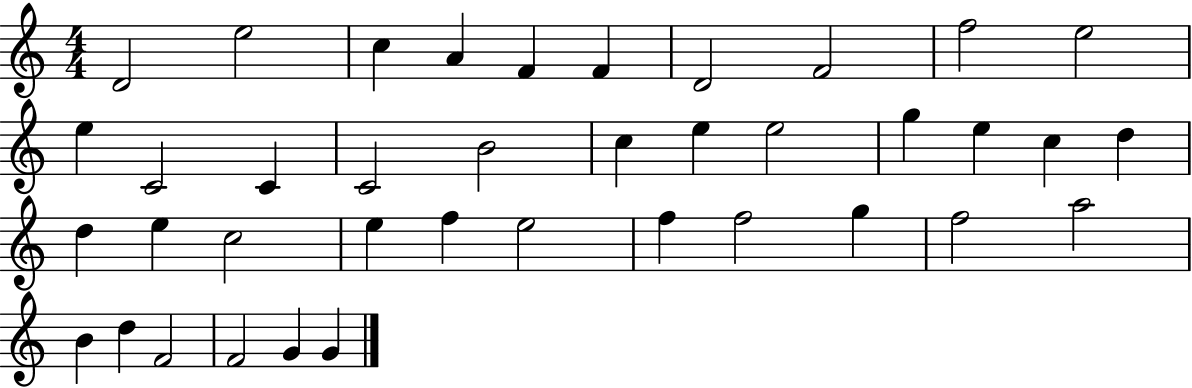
{
  \clef treble
  \numericTimeSignature
  \time 4/4
  \key c \major
  d'2 e''2 | c''4 a'4 f'4 f'4 | d'2 f'2 | f''2 e''2 | \break e''4 c'2 c'4 | c'2 b'2 | c''4 e''4 e''2 | g''4 e''4 c''4 d''4 | \break d''4 e''4 c''2 | e''4 f''4 e''2 | f''4 f''2 g''4 | f''2 a''2 | \break b'4 d''4 f'2 | f'2 g'4 g'4 | \bar "|."
}